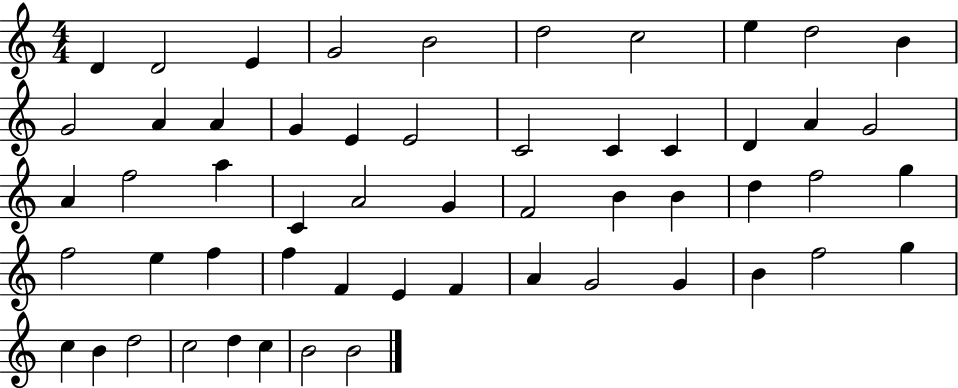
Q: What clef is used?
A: treble